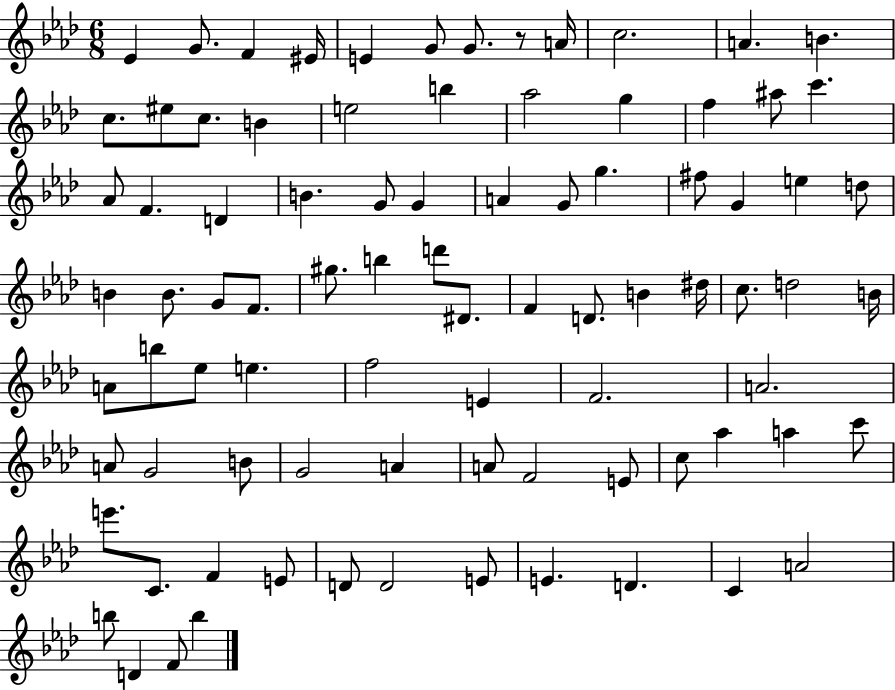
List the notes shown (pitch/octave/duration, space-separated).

Eb4/q G4/e. F4/q E#4/s E4/q G4/e G4/e. R/e A4/s C5/h. A4/q. B4/q. C5/e. E#5/e C5/e. B4/q E5/h B5/q Ab5/h G5/q F5/q A#5/e C6/q. Ab4/e F4/q. D4/q B4/q. G4/e G4/q A4/q G4/e G5/q. F#5/e G4/q E5/q D5/e B4/q B4/e. G4/e F4/e. G#5/e. B5/q D6/e D#4/e. F4/q D4/e. B4/q D#5/s C5/e. D5/h B4/s A4/e B5/e Eb5/e E5/q. F5/h E4/q F4/h. A4/h. A4/e G4/h B4/e G4/h A4/q A4/e F4/h E4/e C5/e Ab5/q A5/q C6/e E6/e. C4/e. F4/q E4/e D4/e D4/h E4/e E4/q. D4/q. C4/q A4/h B5/e D4/q F4/e B5/q